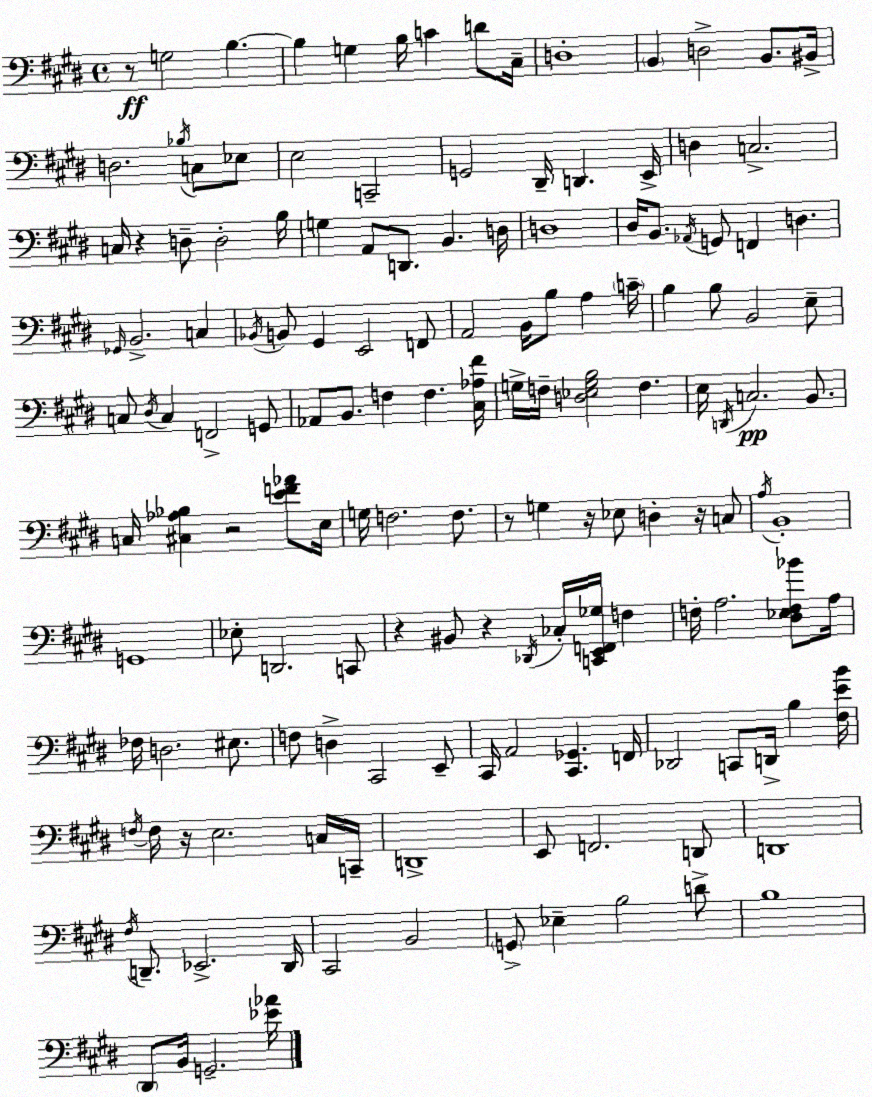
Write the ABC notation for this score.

X:1
T:
M:C
L:1/8
K:E clef=bass
!ff!z =G,4 B,3- | B,2 =G,2 B,/2 =C2 =D !tenuto!^C,/2 | .=D,8 | B,,2 !accent!=D,4 B,,3/2 !accent!^B,,/2 |
=D,6 {/_B,/2} =C, _E, | E,4 !tenuto!=C,,4 | =G,,4 !tenuto!D,,/2 =D,,3 !accent!E,,/2 | =D,2 !accent!=C,6 |
=C,/2 z2 !tenuto!=D, .=D,4 B,/2 | =G,2 A,, =D,,3/2 B,,3 =D,/2 | =D,8 | D,/2 B,,3/2 {/_A,,/2} =G,, =F,,2 =D,3 |
{_G,,/2} !accent!B,,6 =C,2 | {/_B,,/2} =B,, G,,2 E,,4 =F,, | A,,4 B,,/2 B, A,2 !tenuto!=C/2 | B,2 B, B,,4 !tenuto!E, |
=C, {/D,/2} =C,2 !accent!=F,,4 =G,, | _A,, B,,3/2 =F,2 =F,3 [C,_A,^F]/2 | !accent!=G,/2 !tenuto!=F,/2 [=D,_E,=G,B,]4 =F,3 | E,/2 {/=D,,/2} !pp!=C,6 B,,3/2 |
=C,/2 [^C,_A,_B,]2 z4 [E=F_A] E,/2 | =G,/2 =F,6 =F,3/2 | z =G,2 z/2 _E, .=D,2 z/2 =C, | {/A,/2} .B,,8 |
=G,,8 | ._E, =D,,6 =C,, | z2 ^B,, z2 {/_D,,/2} ._C,/2 [=C,,E,,=F,,_G,]/2 =F,2 | .=F,/2 A,6 [D,_E,=F,_B] A,/2 |
_F,/2 =D,6 ^E,3/2 | =F, !accent!=D,2 C,,4 !tenuto!E,, | C,,/2 A,,4 [C,,_G,,]3 =F,,/2 | _D,,4 =C,, !accent!=D,,/2 B,2 [F,EB]/2 |
{/=F,/2} =F,/2 z/2 E,6 =C,/2 !tenuto!=C,,/2 | !accent!=D,,8 | E,, =F,,6 =D,, | =D,,8 |
{/F,/2} !tenuto!=D,,3/2 !accent!_E,,6 =D,,/2 | C,,4 B,,4 | !accent!=G,, !tenuto!_E,2 B,4 !accent!=D | B,8 |
D,, B,,/2 !tenuto!=G,,6 [_E_A]/2 |]